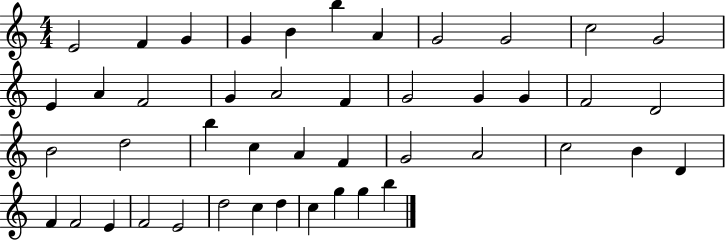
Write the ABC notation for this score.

X:1
T:
M:4/4
L:1/8
K:C
E4 F2 G2 | G2 B2 b2 A2 | G4 G4 | c4 G4 |
E2 A2 F4 | G2 A4 F2 | G4 G2 G2 | F4 D4 |
B4 d4 | b2 c2 A2 F2 | G4 A4 | c4 B2 D2 |
F2 F4 E2 | F4 E4 | d4 c2 d2 | c2 g2 g2 b2 |]